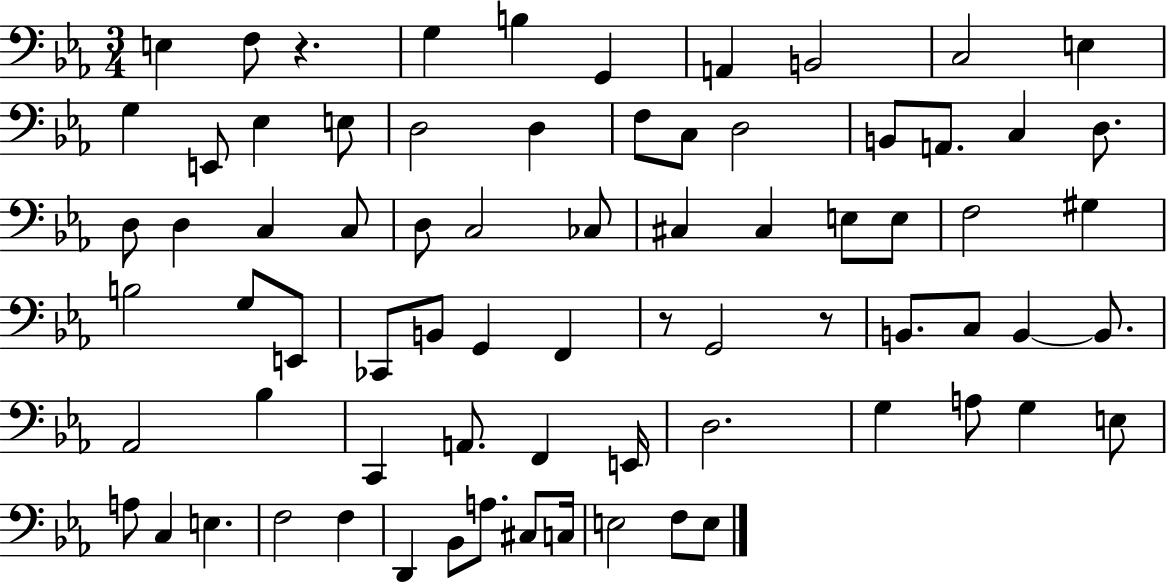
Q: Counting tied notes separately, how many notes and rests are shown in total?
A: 74